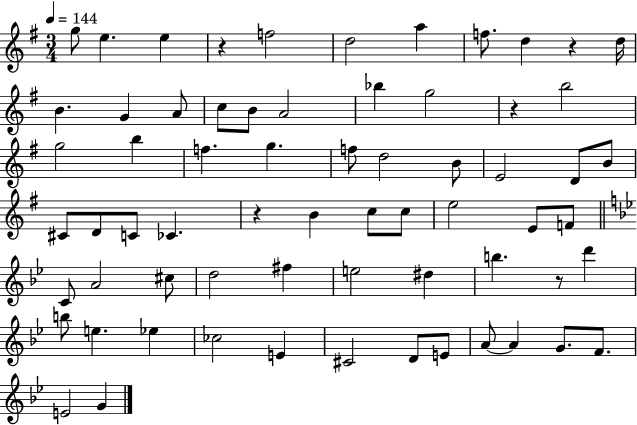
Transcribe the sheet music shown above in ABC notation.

X:1
T:
M:3/4
L:1/8
Q:1/4=144
K:G
g e3 e2 | z2 =f4 | d4 a2 | =f3/2 d2 z2 d/2 |
B3 G2 A | c B A4 | _b2 g4 | z2 b4 |
g4 b2 | =f3 g3 | =f d4 B | E4 D B |
^C D =C _C3 | z2 B2 c c | e4 E =F ||
K:Bb
C A4 ^c | d4 ^f2 | =e4 ^d2 | =b3 z d'2 |
=b =e3 _e2 | _c4 =E2 | ^C4 D =E | A- A2 G3/2 F3/2 |
=E4 G2 |]